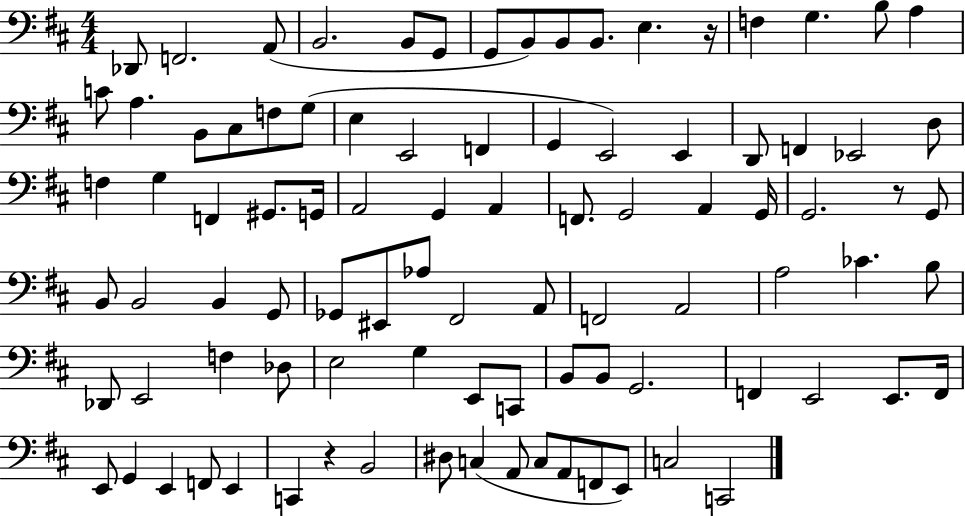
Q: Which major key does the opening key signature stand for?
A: D major